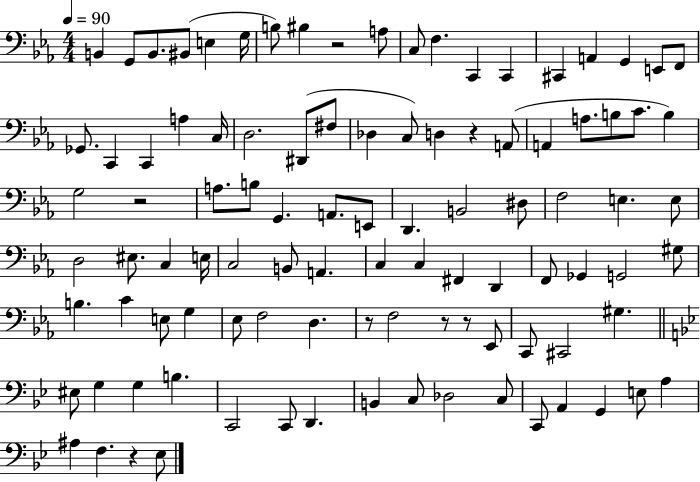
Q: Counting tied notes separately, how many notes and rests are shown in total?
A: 100